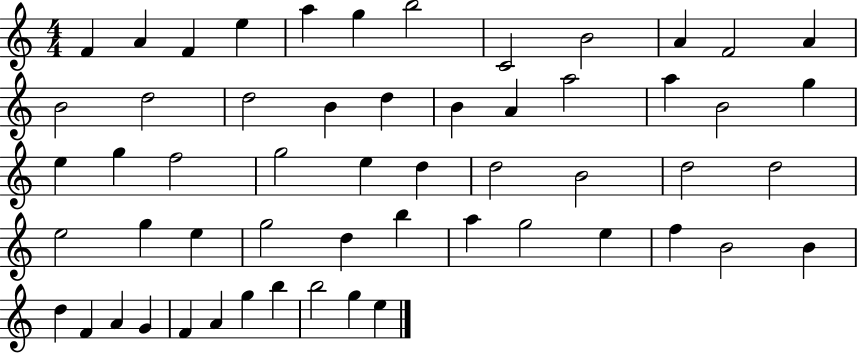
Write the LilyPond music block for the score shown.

{
  \clef treble
  \numericTimeSignature
  \time 4/4
  \key c \major
  f'4 a'4 f'4 e''4 | a''4 g''4 b''2 | c'2 b'2 | a'4 f'2 a'4 | \break b'2 d''2 | d''2 b'4 d''4 | b'4 a'4 a''2 | a''4 b'2 g''4 | \break e''4 g''4 f''2 | g''2 e''4 d''4 | d''2 b'2 | d''2 d''2 | \break e''2 g''4 e''4 | g''2 d''4 b''4 | a''4 g''2 e''4 | f''4 b'2 b'4 | \break d''4 f'4 a'4 g'4 | f'4 a'4 g''4 b''4 | b''2 g''4 e''4 | \bar "|."
}